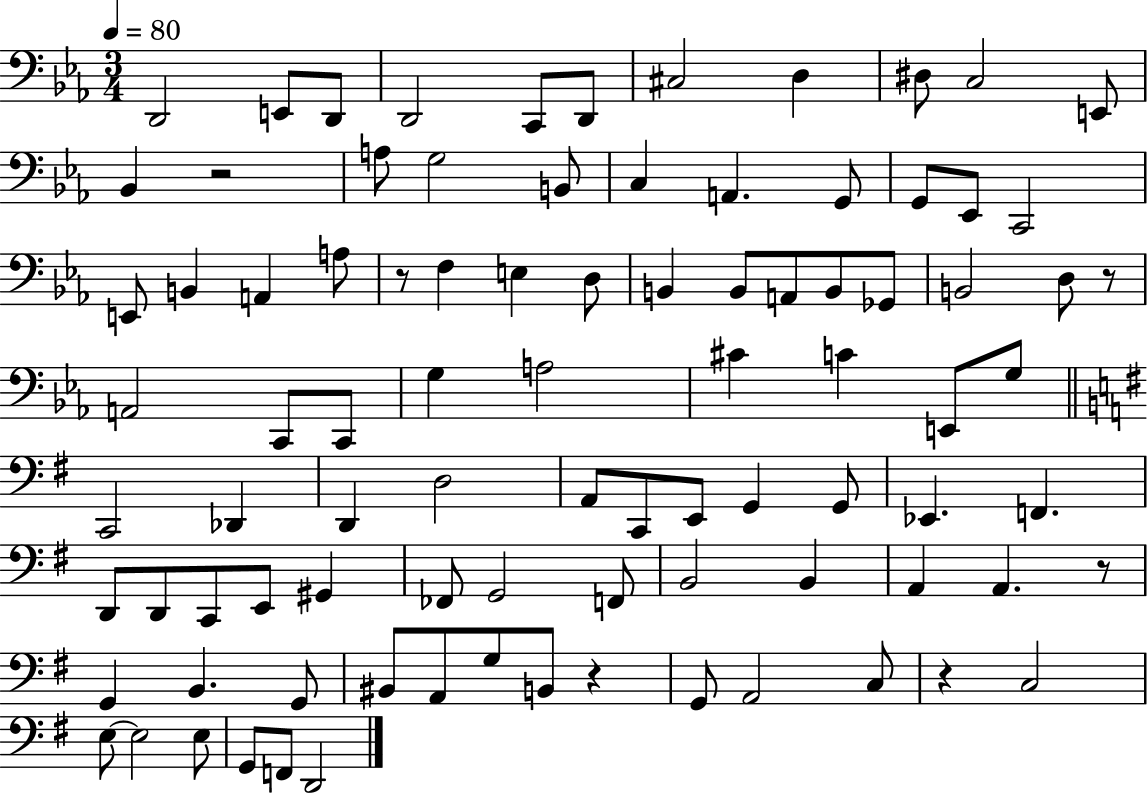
{
  \clef bass
  \numericTimeSignature
  \time 3/4
  \key ees \major
  \tempo 4 = 80
  d,2 e,8 d,8 | d,2 c,8 d,8 | cis2 d4 | dis8 c2 e,8 | \break bes,4 r2 | a8 g2 b,8 | c4 a,4. g,8 | g,8 ees,8 c,2 | \break e,8 b,4 a,4 a8 | r8 f4 e4 d8 | b,4 b,8 a,8 b,8 ges,8 | b,2 d8 r8 | \break a,2 c,8 c,8 | g4 a2 | cis'4 c'4 e,8 g8 | \bar "||" \break \key e \minor c,2 des,4 | d,4 d2 | a,8 c,8 e,8 g,4 g,8 | ees,4. f,4. | \break d,8 d,8 c,8 e,8 gis,4 | fes,8 g,2 f,8 | b,2 b,4 | a,4 a,4. r8 | \break g,4 b,4. g,8 | bis,8 a,8 g8 b,8 r4 | g,8 a,2 c8 | r4 c2 | \break e8~ e2 e8 | g,8 f,8 d,2 | \bar "|."
}